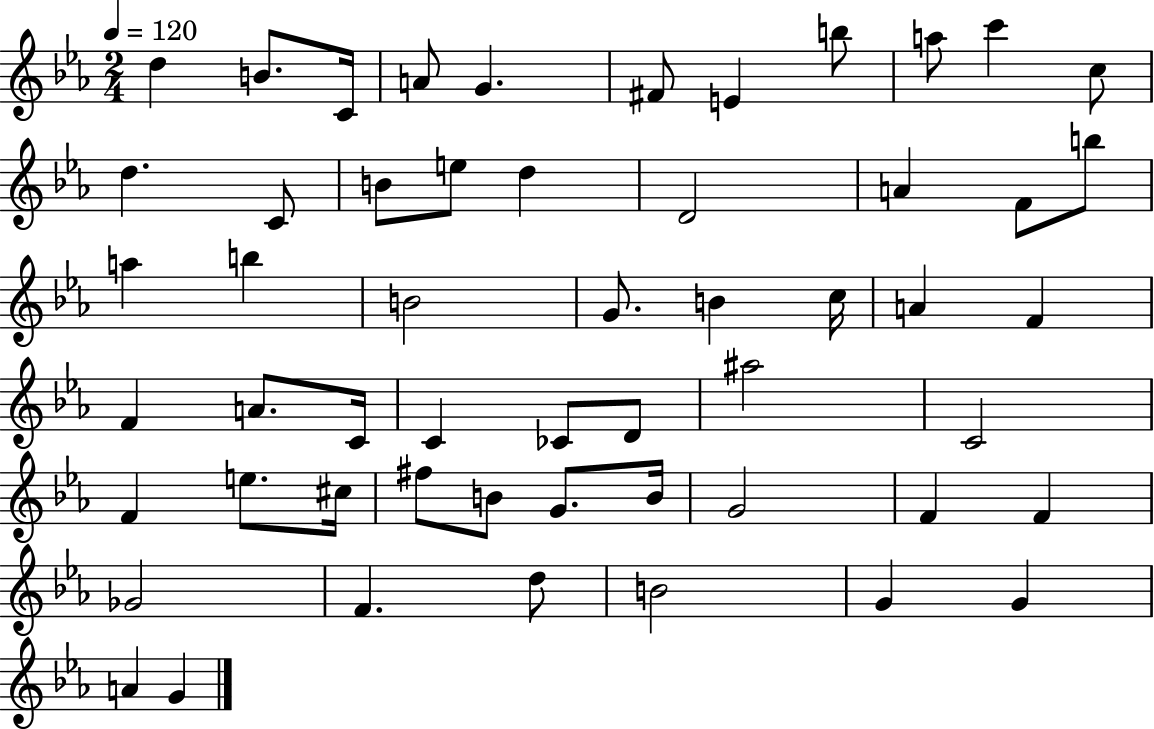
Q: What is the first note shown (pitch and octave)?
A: D5